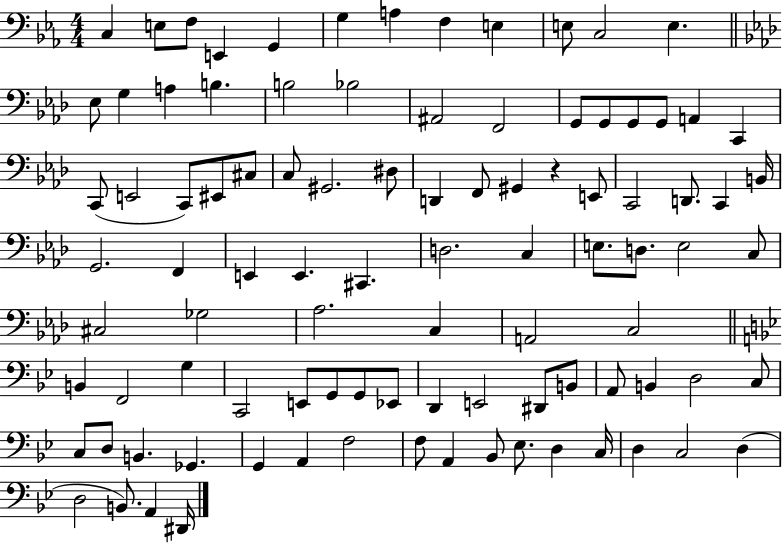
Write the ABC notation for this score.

X:1
T:
M:4/4
L:1/8
K:Eb clef=bass
C,2 =E, F, =E,,2 G,,2 | G,2 =A,2 F,2 =E,2 | =E, C,4 =E,3 ||
K:Fm clef=bass
E, G,2 =A,2 =B,3 | =B,4 _B,4 | ^A,,4 F,,4 | G,, G,, G,, G,, =A,,2 C,,2 |
(C,, =E,,4 C,,) ^E,, ^C, | C, ^G,,6 ^D, | =D,,2 F,, ^G,,2 z2 =E,, | C,,4 =D,,3/2 C,,2 =B,,/2 |
G,,6 F,,2 | =E,,2 =E,,3 ^C,,3 | =D,6 C,2 | =E,3/2 =D,3/2 =E,4 C, |
^C,4 _G,4 | A,6 C,2 | =A,,4 C,4 ||
K:Bb clef=bass
=B,,2 F,,4 G,2 | C,,4 =E,, G,, G,, _E,, | D,,2 =E,,4 ^D,, =B,, | A,, =B,,2 D,4 C, |
C, D, =B,,3 _G,,3 | G,,2 A,,2 F,4 | F, A,,2 B,, E,3/2 D,2 C,/2 | D,2 C,4 (D,2 |
D,4 =B,,3/2) A,,2 ^D,,/2 |]